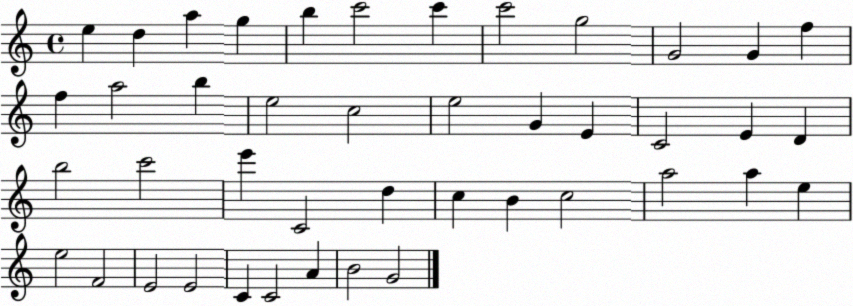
X:1
T:
M:C
L:1/8
K:C
e2 d2 a2 g2 | b2 c'4 c'2 | c'4 g4 | G4 G2 f2 |
f2 a4 b2 | e4 c4 | e4 G2 E2 | C4 E2 D2 |
b4 c'4 | e'2 C4 d2 | c2 B2 c4 | a4 a2 e2 |
e4 F4 | E4 E4 | C2 C4 A2 | B4 G4 |]